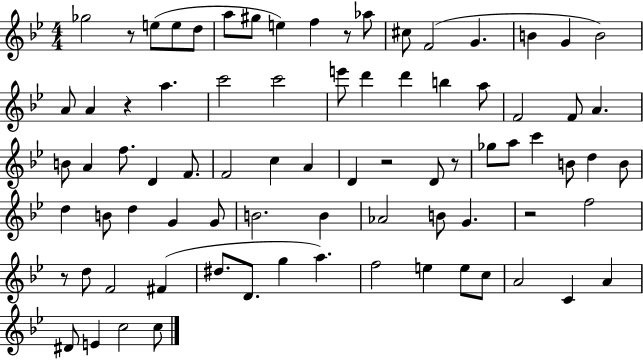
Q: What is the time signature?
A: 4/4